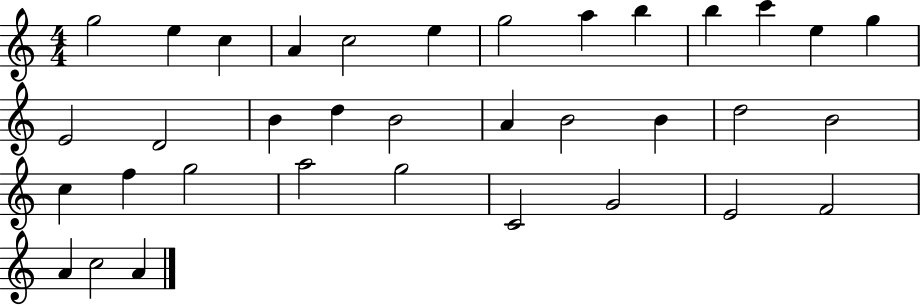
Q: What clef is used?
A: treble